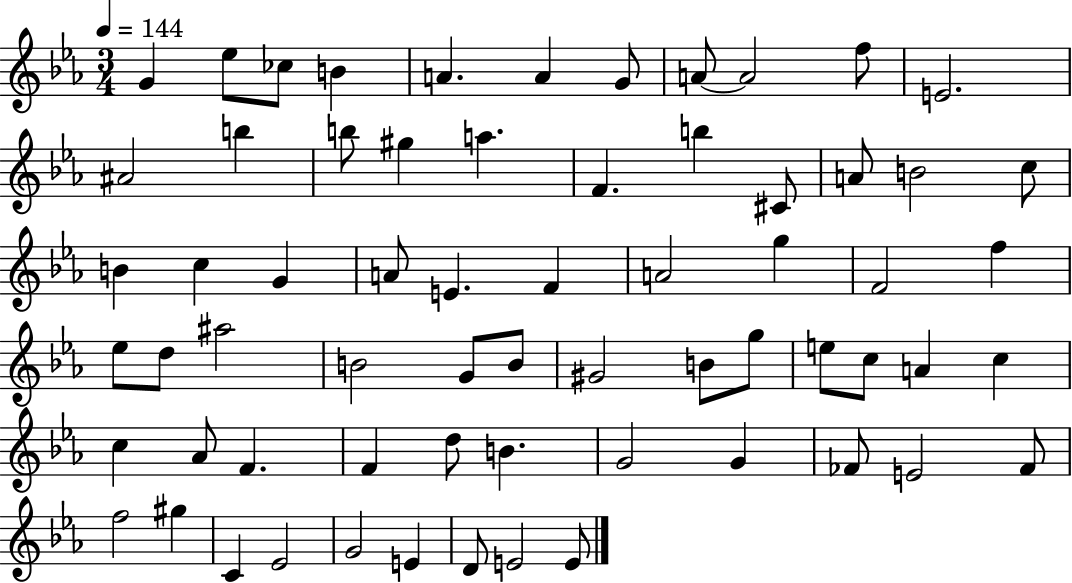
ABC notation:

X:1
T:
M:3/4
L:1/8
Q:1/4=144
K:Eb
G2 e _c =B2 | =A3 =A2 G | =A- =A4 f | =E6 |
^A4 =b2 | =b ^g2 =a3 | F3 =b2 ^C | =A =B4 c |
=B2 c2 G2 | =A =E3 F2 | =A4 g2 | F4 f2 |
e d ^a4 | =B4 G =B | ^G4 =B =g | =e c =A2 c2 |
c2 A F3 | F2 d =B3 | G4 G2 | _F =E4 _F |
f4 ^g2 | C2 E4 | G4 =E2 | D =E4 =E |]